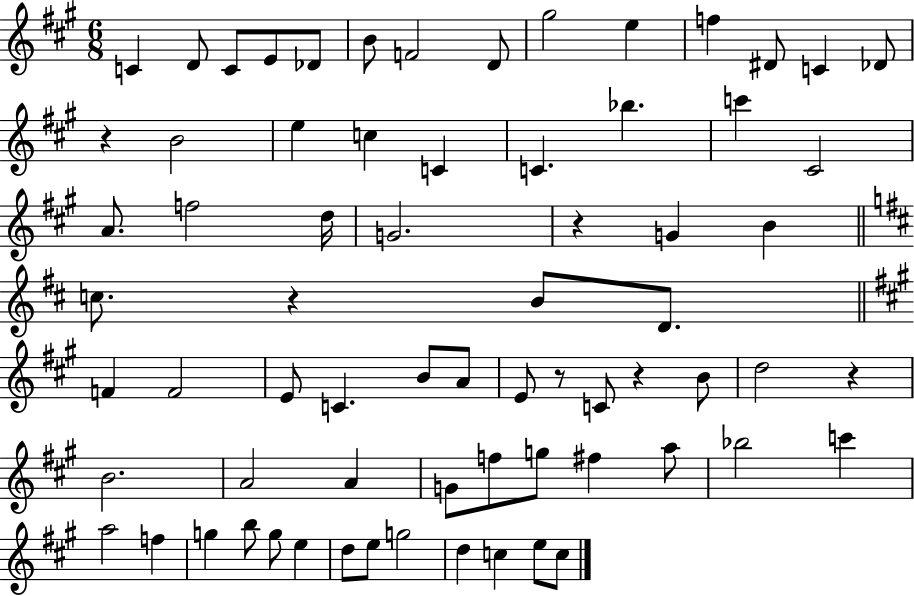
{
  \clef treble
  \numericTimeSignature
  \time 6/8
  \key a \major
  c'4 d'8 c'8 e'8 des'8 | b'8 f'2 d'8 | gis''2 e''4 | f''4 dis'8 c'4 des'8 | \break r4 b'2 | e''4 c''4 c'4 | c'4. bes''4. | c'''4 cis'2 | \break a'8. f''2 d''16 | g'2. | r4 g'4 b'4 | \bar "||" \break \key b \minor c''8. r4 b'8 d'8. | \bar "||" \break \key a \major f'4 f'2 | e'8 c'4. b'8 a'8 | e'8 r8 c'8 r4 b'8 | d''2 r4 | \break b'2. | a'2 a'4 | g'8 f''8 g''8 fis''4 a''8 | bes''2 c'''4 | \break a''2 f''4 | g''4 b''8 g''8 e''4 | d''8 e''8 g''2 | d''4 c''4 e''8 c''8 | \break \bar "|."
}